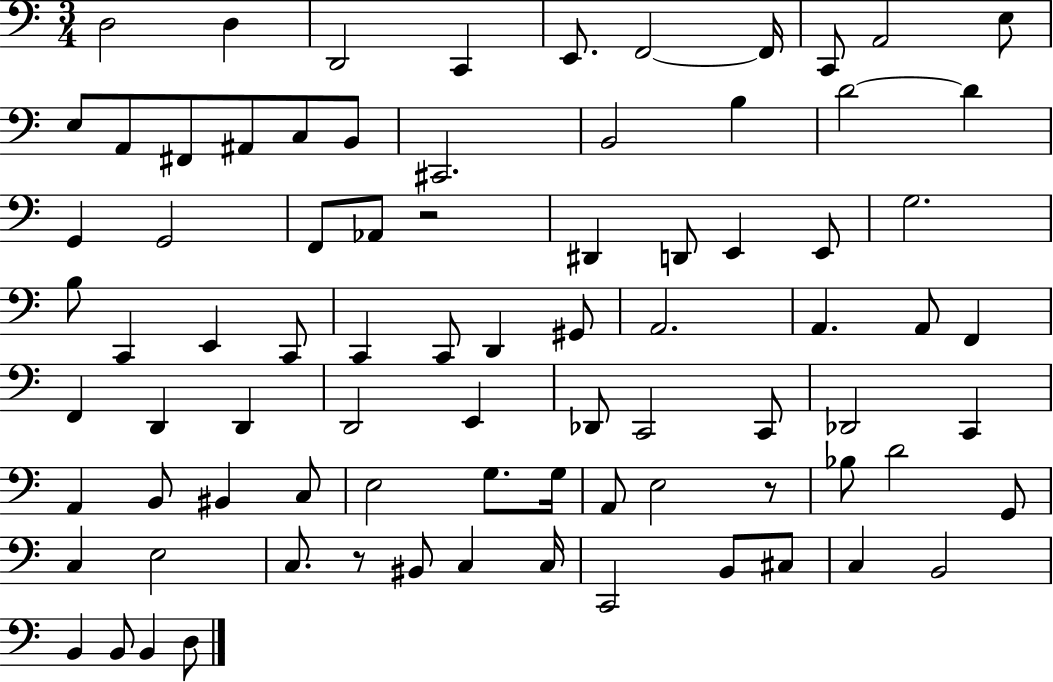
D3/h D3/q D2/h C2/q E2/e. F2/h F2/s C2/e A2/h E3/e E3/e A2/e F#2/e A#2/e C3/e B2/e C#2/h. B2/h B3/q D4/h D4/q G2/q G2/h F2/e Ab2/e R/h D#2/q D2/e E2/q E2/e G3/h. B3/e C2/q E2/q C2/e C2/q C2/e D2/q G#2/e A2/h. A2/q. A2/e F2/q F2/q D2/q D2/q D2/h E2/q Db2/e C2/h C2/e Db2/h C2/q A2/q B2/e B#2/q C3/e E3/h G3/e. G3/s A2/e E3/h R/e Bb3/e D4/h G2/e C3/q E3/h C3/e. R/e B#2/e C3/q C3/s C2/h B2/e C#3/e C3/q B2/h B2/q B2/e B2/q D3/e